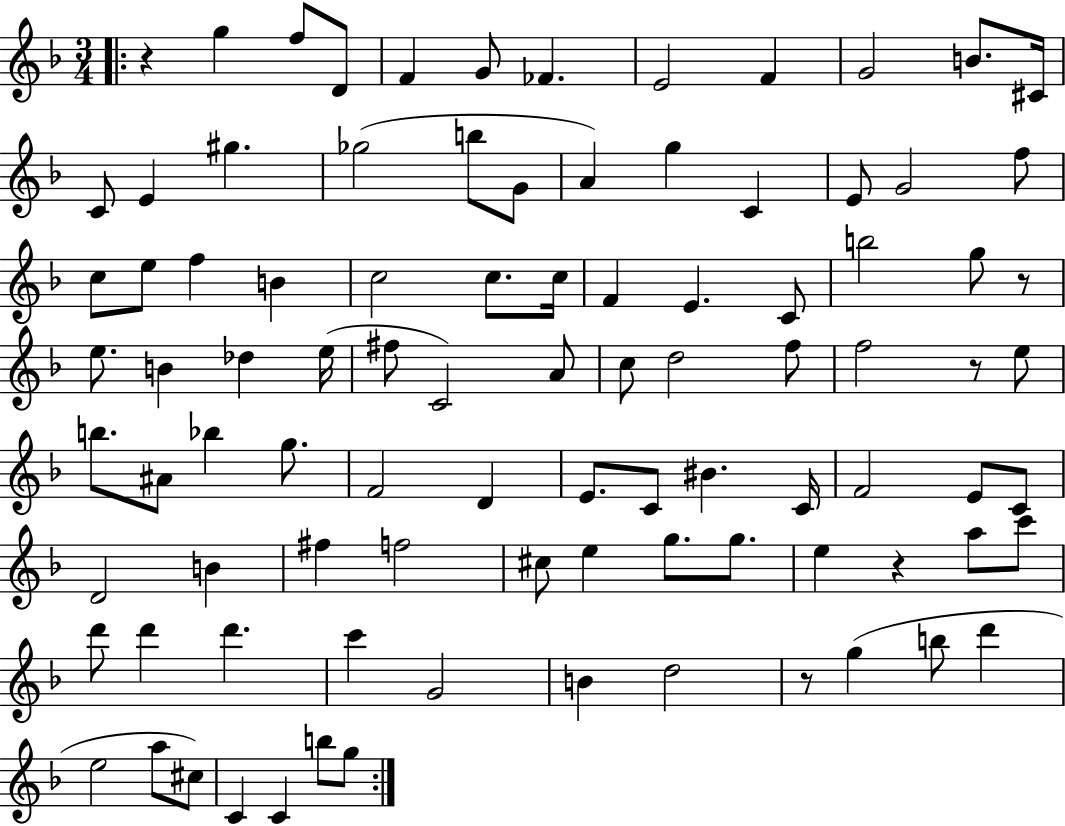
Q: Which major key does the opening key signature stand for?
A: F major